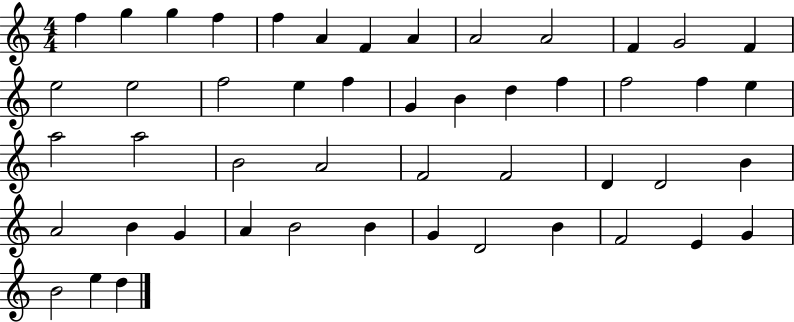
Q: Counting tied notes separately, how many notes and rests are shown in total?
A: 49